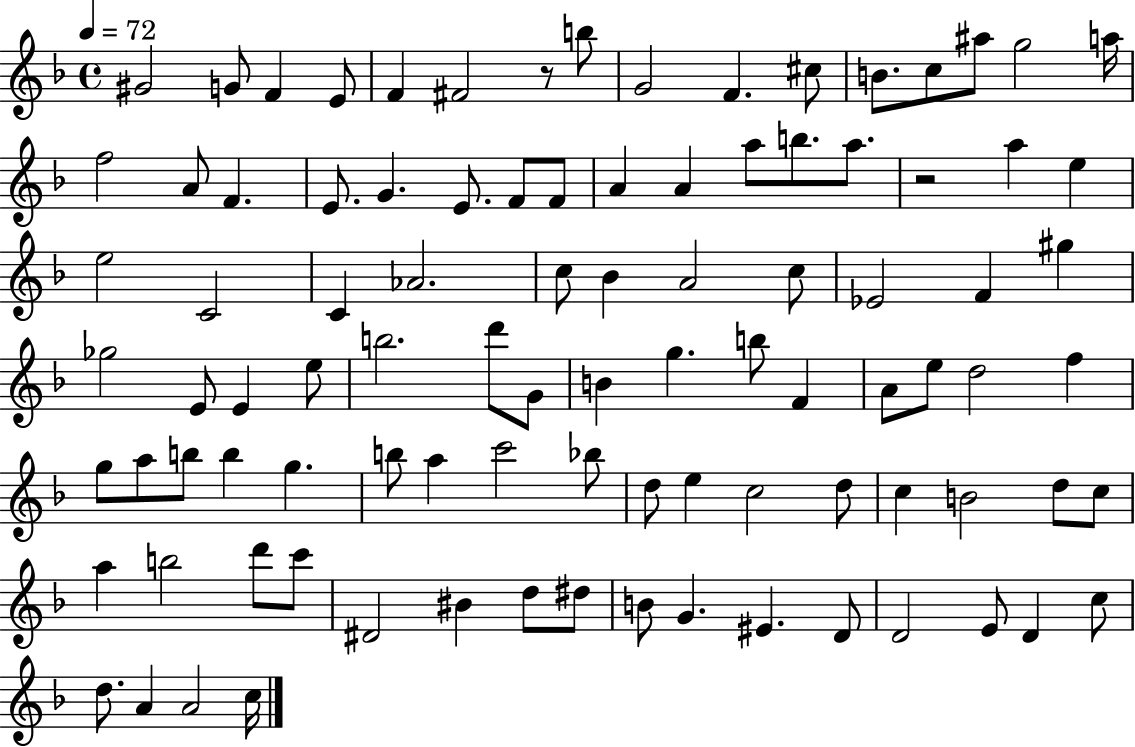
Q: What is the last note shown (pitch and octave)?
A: C5